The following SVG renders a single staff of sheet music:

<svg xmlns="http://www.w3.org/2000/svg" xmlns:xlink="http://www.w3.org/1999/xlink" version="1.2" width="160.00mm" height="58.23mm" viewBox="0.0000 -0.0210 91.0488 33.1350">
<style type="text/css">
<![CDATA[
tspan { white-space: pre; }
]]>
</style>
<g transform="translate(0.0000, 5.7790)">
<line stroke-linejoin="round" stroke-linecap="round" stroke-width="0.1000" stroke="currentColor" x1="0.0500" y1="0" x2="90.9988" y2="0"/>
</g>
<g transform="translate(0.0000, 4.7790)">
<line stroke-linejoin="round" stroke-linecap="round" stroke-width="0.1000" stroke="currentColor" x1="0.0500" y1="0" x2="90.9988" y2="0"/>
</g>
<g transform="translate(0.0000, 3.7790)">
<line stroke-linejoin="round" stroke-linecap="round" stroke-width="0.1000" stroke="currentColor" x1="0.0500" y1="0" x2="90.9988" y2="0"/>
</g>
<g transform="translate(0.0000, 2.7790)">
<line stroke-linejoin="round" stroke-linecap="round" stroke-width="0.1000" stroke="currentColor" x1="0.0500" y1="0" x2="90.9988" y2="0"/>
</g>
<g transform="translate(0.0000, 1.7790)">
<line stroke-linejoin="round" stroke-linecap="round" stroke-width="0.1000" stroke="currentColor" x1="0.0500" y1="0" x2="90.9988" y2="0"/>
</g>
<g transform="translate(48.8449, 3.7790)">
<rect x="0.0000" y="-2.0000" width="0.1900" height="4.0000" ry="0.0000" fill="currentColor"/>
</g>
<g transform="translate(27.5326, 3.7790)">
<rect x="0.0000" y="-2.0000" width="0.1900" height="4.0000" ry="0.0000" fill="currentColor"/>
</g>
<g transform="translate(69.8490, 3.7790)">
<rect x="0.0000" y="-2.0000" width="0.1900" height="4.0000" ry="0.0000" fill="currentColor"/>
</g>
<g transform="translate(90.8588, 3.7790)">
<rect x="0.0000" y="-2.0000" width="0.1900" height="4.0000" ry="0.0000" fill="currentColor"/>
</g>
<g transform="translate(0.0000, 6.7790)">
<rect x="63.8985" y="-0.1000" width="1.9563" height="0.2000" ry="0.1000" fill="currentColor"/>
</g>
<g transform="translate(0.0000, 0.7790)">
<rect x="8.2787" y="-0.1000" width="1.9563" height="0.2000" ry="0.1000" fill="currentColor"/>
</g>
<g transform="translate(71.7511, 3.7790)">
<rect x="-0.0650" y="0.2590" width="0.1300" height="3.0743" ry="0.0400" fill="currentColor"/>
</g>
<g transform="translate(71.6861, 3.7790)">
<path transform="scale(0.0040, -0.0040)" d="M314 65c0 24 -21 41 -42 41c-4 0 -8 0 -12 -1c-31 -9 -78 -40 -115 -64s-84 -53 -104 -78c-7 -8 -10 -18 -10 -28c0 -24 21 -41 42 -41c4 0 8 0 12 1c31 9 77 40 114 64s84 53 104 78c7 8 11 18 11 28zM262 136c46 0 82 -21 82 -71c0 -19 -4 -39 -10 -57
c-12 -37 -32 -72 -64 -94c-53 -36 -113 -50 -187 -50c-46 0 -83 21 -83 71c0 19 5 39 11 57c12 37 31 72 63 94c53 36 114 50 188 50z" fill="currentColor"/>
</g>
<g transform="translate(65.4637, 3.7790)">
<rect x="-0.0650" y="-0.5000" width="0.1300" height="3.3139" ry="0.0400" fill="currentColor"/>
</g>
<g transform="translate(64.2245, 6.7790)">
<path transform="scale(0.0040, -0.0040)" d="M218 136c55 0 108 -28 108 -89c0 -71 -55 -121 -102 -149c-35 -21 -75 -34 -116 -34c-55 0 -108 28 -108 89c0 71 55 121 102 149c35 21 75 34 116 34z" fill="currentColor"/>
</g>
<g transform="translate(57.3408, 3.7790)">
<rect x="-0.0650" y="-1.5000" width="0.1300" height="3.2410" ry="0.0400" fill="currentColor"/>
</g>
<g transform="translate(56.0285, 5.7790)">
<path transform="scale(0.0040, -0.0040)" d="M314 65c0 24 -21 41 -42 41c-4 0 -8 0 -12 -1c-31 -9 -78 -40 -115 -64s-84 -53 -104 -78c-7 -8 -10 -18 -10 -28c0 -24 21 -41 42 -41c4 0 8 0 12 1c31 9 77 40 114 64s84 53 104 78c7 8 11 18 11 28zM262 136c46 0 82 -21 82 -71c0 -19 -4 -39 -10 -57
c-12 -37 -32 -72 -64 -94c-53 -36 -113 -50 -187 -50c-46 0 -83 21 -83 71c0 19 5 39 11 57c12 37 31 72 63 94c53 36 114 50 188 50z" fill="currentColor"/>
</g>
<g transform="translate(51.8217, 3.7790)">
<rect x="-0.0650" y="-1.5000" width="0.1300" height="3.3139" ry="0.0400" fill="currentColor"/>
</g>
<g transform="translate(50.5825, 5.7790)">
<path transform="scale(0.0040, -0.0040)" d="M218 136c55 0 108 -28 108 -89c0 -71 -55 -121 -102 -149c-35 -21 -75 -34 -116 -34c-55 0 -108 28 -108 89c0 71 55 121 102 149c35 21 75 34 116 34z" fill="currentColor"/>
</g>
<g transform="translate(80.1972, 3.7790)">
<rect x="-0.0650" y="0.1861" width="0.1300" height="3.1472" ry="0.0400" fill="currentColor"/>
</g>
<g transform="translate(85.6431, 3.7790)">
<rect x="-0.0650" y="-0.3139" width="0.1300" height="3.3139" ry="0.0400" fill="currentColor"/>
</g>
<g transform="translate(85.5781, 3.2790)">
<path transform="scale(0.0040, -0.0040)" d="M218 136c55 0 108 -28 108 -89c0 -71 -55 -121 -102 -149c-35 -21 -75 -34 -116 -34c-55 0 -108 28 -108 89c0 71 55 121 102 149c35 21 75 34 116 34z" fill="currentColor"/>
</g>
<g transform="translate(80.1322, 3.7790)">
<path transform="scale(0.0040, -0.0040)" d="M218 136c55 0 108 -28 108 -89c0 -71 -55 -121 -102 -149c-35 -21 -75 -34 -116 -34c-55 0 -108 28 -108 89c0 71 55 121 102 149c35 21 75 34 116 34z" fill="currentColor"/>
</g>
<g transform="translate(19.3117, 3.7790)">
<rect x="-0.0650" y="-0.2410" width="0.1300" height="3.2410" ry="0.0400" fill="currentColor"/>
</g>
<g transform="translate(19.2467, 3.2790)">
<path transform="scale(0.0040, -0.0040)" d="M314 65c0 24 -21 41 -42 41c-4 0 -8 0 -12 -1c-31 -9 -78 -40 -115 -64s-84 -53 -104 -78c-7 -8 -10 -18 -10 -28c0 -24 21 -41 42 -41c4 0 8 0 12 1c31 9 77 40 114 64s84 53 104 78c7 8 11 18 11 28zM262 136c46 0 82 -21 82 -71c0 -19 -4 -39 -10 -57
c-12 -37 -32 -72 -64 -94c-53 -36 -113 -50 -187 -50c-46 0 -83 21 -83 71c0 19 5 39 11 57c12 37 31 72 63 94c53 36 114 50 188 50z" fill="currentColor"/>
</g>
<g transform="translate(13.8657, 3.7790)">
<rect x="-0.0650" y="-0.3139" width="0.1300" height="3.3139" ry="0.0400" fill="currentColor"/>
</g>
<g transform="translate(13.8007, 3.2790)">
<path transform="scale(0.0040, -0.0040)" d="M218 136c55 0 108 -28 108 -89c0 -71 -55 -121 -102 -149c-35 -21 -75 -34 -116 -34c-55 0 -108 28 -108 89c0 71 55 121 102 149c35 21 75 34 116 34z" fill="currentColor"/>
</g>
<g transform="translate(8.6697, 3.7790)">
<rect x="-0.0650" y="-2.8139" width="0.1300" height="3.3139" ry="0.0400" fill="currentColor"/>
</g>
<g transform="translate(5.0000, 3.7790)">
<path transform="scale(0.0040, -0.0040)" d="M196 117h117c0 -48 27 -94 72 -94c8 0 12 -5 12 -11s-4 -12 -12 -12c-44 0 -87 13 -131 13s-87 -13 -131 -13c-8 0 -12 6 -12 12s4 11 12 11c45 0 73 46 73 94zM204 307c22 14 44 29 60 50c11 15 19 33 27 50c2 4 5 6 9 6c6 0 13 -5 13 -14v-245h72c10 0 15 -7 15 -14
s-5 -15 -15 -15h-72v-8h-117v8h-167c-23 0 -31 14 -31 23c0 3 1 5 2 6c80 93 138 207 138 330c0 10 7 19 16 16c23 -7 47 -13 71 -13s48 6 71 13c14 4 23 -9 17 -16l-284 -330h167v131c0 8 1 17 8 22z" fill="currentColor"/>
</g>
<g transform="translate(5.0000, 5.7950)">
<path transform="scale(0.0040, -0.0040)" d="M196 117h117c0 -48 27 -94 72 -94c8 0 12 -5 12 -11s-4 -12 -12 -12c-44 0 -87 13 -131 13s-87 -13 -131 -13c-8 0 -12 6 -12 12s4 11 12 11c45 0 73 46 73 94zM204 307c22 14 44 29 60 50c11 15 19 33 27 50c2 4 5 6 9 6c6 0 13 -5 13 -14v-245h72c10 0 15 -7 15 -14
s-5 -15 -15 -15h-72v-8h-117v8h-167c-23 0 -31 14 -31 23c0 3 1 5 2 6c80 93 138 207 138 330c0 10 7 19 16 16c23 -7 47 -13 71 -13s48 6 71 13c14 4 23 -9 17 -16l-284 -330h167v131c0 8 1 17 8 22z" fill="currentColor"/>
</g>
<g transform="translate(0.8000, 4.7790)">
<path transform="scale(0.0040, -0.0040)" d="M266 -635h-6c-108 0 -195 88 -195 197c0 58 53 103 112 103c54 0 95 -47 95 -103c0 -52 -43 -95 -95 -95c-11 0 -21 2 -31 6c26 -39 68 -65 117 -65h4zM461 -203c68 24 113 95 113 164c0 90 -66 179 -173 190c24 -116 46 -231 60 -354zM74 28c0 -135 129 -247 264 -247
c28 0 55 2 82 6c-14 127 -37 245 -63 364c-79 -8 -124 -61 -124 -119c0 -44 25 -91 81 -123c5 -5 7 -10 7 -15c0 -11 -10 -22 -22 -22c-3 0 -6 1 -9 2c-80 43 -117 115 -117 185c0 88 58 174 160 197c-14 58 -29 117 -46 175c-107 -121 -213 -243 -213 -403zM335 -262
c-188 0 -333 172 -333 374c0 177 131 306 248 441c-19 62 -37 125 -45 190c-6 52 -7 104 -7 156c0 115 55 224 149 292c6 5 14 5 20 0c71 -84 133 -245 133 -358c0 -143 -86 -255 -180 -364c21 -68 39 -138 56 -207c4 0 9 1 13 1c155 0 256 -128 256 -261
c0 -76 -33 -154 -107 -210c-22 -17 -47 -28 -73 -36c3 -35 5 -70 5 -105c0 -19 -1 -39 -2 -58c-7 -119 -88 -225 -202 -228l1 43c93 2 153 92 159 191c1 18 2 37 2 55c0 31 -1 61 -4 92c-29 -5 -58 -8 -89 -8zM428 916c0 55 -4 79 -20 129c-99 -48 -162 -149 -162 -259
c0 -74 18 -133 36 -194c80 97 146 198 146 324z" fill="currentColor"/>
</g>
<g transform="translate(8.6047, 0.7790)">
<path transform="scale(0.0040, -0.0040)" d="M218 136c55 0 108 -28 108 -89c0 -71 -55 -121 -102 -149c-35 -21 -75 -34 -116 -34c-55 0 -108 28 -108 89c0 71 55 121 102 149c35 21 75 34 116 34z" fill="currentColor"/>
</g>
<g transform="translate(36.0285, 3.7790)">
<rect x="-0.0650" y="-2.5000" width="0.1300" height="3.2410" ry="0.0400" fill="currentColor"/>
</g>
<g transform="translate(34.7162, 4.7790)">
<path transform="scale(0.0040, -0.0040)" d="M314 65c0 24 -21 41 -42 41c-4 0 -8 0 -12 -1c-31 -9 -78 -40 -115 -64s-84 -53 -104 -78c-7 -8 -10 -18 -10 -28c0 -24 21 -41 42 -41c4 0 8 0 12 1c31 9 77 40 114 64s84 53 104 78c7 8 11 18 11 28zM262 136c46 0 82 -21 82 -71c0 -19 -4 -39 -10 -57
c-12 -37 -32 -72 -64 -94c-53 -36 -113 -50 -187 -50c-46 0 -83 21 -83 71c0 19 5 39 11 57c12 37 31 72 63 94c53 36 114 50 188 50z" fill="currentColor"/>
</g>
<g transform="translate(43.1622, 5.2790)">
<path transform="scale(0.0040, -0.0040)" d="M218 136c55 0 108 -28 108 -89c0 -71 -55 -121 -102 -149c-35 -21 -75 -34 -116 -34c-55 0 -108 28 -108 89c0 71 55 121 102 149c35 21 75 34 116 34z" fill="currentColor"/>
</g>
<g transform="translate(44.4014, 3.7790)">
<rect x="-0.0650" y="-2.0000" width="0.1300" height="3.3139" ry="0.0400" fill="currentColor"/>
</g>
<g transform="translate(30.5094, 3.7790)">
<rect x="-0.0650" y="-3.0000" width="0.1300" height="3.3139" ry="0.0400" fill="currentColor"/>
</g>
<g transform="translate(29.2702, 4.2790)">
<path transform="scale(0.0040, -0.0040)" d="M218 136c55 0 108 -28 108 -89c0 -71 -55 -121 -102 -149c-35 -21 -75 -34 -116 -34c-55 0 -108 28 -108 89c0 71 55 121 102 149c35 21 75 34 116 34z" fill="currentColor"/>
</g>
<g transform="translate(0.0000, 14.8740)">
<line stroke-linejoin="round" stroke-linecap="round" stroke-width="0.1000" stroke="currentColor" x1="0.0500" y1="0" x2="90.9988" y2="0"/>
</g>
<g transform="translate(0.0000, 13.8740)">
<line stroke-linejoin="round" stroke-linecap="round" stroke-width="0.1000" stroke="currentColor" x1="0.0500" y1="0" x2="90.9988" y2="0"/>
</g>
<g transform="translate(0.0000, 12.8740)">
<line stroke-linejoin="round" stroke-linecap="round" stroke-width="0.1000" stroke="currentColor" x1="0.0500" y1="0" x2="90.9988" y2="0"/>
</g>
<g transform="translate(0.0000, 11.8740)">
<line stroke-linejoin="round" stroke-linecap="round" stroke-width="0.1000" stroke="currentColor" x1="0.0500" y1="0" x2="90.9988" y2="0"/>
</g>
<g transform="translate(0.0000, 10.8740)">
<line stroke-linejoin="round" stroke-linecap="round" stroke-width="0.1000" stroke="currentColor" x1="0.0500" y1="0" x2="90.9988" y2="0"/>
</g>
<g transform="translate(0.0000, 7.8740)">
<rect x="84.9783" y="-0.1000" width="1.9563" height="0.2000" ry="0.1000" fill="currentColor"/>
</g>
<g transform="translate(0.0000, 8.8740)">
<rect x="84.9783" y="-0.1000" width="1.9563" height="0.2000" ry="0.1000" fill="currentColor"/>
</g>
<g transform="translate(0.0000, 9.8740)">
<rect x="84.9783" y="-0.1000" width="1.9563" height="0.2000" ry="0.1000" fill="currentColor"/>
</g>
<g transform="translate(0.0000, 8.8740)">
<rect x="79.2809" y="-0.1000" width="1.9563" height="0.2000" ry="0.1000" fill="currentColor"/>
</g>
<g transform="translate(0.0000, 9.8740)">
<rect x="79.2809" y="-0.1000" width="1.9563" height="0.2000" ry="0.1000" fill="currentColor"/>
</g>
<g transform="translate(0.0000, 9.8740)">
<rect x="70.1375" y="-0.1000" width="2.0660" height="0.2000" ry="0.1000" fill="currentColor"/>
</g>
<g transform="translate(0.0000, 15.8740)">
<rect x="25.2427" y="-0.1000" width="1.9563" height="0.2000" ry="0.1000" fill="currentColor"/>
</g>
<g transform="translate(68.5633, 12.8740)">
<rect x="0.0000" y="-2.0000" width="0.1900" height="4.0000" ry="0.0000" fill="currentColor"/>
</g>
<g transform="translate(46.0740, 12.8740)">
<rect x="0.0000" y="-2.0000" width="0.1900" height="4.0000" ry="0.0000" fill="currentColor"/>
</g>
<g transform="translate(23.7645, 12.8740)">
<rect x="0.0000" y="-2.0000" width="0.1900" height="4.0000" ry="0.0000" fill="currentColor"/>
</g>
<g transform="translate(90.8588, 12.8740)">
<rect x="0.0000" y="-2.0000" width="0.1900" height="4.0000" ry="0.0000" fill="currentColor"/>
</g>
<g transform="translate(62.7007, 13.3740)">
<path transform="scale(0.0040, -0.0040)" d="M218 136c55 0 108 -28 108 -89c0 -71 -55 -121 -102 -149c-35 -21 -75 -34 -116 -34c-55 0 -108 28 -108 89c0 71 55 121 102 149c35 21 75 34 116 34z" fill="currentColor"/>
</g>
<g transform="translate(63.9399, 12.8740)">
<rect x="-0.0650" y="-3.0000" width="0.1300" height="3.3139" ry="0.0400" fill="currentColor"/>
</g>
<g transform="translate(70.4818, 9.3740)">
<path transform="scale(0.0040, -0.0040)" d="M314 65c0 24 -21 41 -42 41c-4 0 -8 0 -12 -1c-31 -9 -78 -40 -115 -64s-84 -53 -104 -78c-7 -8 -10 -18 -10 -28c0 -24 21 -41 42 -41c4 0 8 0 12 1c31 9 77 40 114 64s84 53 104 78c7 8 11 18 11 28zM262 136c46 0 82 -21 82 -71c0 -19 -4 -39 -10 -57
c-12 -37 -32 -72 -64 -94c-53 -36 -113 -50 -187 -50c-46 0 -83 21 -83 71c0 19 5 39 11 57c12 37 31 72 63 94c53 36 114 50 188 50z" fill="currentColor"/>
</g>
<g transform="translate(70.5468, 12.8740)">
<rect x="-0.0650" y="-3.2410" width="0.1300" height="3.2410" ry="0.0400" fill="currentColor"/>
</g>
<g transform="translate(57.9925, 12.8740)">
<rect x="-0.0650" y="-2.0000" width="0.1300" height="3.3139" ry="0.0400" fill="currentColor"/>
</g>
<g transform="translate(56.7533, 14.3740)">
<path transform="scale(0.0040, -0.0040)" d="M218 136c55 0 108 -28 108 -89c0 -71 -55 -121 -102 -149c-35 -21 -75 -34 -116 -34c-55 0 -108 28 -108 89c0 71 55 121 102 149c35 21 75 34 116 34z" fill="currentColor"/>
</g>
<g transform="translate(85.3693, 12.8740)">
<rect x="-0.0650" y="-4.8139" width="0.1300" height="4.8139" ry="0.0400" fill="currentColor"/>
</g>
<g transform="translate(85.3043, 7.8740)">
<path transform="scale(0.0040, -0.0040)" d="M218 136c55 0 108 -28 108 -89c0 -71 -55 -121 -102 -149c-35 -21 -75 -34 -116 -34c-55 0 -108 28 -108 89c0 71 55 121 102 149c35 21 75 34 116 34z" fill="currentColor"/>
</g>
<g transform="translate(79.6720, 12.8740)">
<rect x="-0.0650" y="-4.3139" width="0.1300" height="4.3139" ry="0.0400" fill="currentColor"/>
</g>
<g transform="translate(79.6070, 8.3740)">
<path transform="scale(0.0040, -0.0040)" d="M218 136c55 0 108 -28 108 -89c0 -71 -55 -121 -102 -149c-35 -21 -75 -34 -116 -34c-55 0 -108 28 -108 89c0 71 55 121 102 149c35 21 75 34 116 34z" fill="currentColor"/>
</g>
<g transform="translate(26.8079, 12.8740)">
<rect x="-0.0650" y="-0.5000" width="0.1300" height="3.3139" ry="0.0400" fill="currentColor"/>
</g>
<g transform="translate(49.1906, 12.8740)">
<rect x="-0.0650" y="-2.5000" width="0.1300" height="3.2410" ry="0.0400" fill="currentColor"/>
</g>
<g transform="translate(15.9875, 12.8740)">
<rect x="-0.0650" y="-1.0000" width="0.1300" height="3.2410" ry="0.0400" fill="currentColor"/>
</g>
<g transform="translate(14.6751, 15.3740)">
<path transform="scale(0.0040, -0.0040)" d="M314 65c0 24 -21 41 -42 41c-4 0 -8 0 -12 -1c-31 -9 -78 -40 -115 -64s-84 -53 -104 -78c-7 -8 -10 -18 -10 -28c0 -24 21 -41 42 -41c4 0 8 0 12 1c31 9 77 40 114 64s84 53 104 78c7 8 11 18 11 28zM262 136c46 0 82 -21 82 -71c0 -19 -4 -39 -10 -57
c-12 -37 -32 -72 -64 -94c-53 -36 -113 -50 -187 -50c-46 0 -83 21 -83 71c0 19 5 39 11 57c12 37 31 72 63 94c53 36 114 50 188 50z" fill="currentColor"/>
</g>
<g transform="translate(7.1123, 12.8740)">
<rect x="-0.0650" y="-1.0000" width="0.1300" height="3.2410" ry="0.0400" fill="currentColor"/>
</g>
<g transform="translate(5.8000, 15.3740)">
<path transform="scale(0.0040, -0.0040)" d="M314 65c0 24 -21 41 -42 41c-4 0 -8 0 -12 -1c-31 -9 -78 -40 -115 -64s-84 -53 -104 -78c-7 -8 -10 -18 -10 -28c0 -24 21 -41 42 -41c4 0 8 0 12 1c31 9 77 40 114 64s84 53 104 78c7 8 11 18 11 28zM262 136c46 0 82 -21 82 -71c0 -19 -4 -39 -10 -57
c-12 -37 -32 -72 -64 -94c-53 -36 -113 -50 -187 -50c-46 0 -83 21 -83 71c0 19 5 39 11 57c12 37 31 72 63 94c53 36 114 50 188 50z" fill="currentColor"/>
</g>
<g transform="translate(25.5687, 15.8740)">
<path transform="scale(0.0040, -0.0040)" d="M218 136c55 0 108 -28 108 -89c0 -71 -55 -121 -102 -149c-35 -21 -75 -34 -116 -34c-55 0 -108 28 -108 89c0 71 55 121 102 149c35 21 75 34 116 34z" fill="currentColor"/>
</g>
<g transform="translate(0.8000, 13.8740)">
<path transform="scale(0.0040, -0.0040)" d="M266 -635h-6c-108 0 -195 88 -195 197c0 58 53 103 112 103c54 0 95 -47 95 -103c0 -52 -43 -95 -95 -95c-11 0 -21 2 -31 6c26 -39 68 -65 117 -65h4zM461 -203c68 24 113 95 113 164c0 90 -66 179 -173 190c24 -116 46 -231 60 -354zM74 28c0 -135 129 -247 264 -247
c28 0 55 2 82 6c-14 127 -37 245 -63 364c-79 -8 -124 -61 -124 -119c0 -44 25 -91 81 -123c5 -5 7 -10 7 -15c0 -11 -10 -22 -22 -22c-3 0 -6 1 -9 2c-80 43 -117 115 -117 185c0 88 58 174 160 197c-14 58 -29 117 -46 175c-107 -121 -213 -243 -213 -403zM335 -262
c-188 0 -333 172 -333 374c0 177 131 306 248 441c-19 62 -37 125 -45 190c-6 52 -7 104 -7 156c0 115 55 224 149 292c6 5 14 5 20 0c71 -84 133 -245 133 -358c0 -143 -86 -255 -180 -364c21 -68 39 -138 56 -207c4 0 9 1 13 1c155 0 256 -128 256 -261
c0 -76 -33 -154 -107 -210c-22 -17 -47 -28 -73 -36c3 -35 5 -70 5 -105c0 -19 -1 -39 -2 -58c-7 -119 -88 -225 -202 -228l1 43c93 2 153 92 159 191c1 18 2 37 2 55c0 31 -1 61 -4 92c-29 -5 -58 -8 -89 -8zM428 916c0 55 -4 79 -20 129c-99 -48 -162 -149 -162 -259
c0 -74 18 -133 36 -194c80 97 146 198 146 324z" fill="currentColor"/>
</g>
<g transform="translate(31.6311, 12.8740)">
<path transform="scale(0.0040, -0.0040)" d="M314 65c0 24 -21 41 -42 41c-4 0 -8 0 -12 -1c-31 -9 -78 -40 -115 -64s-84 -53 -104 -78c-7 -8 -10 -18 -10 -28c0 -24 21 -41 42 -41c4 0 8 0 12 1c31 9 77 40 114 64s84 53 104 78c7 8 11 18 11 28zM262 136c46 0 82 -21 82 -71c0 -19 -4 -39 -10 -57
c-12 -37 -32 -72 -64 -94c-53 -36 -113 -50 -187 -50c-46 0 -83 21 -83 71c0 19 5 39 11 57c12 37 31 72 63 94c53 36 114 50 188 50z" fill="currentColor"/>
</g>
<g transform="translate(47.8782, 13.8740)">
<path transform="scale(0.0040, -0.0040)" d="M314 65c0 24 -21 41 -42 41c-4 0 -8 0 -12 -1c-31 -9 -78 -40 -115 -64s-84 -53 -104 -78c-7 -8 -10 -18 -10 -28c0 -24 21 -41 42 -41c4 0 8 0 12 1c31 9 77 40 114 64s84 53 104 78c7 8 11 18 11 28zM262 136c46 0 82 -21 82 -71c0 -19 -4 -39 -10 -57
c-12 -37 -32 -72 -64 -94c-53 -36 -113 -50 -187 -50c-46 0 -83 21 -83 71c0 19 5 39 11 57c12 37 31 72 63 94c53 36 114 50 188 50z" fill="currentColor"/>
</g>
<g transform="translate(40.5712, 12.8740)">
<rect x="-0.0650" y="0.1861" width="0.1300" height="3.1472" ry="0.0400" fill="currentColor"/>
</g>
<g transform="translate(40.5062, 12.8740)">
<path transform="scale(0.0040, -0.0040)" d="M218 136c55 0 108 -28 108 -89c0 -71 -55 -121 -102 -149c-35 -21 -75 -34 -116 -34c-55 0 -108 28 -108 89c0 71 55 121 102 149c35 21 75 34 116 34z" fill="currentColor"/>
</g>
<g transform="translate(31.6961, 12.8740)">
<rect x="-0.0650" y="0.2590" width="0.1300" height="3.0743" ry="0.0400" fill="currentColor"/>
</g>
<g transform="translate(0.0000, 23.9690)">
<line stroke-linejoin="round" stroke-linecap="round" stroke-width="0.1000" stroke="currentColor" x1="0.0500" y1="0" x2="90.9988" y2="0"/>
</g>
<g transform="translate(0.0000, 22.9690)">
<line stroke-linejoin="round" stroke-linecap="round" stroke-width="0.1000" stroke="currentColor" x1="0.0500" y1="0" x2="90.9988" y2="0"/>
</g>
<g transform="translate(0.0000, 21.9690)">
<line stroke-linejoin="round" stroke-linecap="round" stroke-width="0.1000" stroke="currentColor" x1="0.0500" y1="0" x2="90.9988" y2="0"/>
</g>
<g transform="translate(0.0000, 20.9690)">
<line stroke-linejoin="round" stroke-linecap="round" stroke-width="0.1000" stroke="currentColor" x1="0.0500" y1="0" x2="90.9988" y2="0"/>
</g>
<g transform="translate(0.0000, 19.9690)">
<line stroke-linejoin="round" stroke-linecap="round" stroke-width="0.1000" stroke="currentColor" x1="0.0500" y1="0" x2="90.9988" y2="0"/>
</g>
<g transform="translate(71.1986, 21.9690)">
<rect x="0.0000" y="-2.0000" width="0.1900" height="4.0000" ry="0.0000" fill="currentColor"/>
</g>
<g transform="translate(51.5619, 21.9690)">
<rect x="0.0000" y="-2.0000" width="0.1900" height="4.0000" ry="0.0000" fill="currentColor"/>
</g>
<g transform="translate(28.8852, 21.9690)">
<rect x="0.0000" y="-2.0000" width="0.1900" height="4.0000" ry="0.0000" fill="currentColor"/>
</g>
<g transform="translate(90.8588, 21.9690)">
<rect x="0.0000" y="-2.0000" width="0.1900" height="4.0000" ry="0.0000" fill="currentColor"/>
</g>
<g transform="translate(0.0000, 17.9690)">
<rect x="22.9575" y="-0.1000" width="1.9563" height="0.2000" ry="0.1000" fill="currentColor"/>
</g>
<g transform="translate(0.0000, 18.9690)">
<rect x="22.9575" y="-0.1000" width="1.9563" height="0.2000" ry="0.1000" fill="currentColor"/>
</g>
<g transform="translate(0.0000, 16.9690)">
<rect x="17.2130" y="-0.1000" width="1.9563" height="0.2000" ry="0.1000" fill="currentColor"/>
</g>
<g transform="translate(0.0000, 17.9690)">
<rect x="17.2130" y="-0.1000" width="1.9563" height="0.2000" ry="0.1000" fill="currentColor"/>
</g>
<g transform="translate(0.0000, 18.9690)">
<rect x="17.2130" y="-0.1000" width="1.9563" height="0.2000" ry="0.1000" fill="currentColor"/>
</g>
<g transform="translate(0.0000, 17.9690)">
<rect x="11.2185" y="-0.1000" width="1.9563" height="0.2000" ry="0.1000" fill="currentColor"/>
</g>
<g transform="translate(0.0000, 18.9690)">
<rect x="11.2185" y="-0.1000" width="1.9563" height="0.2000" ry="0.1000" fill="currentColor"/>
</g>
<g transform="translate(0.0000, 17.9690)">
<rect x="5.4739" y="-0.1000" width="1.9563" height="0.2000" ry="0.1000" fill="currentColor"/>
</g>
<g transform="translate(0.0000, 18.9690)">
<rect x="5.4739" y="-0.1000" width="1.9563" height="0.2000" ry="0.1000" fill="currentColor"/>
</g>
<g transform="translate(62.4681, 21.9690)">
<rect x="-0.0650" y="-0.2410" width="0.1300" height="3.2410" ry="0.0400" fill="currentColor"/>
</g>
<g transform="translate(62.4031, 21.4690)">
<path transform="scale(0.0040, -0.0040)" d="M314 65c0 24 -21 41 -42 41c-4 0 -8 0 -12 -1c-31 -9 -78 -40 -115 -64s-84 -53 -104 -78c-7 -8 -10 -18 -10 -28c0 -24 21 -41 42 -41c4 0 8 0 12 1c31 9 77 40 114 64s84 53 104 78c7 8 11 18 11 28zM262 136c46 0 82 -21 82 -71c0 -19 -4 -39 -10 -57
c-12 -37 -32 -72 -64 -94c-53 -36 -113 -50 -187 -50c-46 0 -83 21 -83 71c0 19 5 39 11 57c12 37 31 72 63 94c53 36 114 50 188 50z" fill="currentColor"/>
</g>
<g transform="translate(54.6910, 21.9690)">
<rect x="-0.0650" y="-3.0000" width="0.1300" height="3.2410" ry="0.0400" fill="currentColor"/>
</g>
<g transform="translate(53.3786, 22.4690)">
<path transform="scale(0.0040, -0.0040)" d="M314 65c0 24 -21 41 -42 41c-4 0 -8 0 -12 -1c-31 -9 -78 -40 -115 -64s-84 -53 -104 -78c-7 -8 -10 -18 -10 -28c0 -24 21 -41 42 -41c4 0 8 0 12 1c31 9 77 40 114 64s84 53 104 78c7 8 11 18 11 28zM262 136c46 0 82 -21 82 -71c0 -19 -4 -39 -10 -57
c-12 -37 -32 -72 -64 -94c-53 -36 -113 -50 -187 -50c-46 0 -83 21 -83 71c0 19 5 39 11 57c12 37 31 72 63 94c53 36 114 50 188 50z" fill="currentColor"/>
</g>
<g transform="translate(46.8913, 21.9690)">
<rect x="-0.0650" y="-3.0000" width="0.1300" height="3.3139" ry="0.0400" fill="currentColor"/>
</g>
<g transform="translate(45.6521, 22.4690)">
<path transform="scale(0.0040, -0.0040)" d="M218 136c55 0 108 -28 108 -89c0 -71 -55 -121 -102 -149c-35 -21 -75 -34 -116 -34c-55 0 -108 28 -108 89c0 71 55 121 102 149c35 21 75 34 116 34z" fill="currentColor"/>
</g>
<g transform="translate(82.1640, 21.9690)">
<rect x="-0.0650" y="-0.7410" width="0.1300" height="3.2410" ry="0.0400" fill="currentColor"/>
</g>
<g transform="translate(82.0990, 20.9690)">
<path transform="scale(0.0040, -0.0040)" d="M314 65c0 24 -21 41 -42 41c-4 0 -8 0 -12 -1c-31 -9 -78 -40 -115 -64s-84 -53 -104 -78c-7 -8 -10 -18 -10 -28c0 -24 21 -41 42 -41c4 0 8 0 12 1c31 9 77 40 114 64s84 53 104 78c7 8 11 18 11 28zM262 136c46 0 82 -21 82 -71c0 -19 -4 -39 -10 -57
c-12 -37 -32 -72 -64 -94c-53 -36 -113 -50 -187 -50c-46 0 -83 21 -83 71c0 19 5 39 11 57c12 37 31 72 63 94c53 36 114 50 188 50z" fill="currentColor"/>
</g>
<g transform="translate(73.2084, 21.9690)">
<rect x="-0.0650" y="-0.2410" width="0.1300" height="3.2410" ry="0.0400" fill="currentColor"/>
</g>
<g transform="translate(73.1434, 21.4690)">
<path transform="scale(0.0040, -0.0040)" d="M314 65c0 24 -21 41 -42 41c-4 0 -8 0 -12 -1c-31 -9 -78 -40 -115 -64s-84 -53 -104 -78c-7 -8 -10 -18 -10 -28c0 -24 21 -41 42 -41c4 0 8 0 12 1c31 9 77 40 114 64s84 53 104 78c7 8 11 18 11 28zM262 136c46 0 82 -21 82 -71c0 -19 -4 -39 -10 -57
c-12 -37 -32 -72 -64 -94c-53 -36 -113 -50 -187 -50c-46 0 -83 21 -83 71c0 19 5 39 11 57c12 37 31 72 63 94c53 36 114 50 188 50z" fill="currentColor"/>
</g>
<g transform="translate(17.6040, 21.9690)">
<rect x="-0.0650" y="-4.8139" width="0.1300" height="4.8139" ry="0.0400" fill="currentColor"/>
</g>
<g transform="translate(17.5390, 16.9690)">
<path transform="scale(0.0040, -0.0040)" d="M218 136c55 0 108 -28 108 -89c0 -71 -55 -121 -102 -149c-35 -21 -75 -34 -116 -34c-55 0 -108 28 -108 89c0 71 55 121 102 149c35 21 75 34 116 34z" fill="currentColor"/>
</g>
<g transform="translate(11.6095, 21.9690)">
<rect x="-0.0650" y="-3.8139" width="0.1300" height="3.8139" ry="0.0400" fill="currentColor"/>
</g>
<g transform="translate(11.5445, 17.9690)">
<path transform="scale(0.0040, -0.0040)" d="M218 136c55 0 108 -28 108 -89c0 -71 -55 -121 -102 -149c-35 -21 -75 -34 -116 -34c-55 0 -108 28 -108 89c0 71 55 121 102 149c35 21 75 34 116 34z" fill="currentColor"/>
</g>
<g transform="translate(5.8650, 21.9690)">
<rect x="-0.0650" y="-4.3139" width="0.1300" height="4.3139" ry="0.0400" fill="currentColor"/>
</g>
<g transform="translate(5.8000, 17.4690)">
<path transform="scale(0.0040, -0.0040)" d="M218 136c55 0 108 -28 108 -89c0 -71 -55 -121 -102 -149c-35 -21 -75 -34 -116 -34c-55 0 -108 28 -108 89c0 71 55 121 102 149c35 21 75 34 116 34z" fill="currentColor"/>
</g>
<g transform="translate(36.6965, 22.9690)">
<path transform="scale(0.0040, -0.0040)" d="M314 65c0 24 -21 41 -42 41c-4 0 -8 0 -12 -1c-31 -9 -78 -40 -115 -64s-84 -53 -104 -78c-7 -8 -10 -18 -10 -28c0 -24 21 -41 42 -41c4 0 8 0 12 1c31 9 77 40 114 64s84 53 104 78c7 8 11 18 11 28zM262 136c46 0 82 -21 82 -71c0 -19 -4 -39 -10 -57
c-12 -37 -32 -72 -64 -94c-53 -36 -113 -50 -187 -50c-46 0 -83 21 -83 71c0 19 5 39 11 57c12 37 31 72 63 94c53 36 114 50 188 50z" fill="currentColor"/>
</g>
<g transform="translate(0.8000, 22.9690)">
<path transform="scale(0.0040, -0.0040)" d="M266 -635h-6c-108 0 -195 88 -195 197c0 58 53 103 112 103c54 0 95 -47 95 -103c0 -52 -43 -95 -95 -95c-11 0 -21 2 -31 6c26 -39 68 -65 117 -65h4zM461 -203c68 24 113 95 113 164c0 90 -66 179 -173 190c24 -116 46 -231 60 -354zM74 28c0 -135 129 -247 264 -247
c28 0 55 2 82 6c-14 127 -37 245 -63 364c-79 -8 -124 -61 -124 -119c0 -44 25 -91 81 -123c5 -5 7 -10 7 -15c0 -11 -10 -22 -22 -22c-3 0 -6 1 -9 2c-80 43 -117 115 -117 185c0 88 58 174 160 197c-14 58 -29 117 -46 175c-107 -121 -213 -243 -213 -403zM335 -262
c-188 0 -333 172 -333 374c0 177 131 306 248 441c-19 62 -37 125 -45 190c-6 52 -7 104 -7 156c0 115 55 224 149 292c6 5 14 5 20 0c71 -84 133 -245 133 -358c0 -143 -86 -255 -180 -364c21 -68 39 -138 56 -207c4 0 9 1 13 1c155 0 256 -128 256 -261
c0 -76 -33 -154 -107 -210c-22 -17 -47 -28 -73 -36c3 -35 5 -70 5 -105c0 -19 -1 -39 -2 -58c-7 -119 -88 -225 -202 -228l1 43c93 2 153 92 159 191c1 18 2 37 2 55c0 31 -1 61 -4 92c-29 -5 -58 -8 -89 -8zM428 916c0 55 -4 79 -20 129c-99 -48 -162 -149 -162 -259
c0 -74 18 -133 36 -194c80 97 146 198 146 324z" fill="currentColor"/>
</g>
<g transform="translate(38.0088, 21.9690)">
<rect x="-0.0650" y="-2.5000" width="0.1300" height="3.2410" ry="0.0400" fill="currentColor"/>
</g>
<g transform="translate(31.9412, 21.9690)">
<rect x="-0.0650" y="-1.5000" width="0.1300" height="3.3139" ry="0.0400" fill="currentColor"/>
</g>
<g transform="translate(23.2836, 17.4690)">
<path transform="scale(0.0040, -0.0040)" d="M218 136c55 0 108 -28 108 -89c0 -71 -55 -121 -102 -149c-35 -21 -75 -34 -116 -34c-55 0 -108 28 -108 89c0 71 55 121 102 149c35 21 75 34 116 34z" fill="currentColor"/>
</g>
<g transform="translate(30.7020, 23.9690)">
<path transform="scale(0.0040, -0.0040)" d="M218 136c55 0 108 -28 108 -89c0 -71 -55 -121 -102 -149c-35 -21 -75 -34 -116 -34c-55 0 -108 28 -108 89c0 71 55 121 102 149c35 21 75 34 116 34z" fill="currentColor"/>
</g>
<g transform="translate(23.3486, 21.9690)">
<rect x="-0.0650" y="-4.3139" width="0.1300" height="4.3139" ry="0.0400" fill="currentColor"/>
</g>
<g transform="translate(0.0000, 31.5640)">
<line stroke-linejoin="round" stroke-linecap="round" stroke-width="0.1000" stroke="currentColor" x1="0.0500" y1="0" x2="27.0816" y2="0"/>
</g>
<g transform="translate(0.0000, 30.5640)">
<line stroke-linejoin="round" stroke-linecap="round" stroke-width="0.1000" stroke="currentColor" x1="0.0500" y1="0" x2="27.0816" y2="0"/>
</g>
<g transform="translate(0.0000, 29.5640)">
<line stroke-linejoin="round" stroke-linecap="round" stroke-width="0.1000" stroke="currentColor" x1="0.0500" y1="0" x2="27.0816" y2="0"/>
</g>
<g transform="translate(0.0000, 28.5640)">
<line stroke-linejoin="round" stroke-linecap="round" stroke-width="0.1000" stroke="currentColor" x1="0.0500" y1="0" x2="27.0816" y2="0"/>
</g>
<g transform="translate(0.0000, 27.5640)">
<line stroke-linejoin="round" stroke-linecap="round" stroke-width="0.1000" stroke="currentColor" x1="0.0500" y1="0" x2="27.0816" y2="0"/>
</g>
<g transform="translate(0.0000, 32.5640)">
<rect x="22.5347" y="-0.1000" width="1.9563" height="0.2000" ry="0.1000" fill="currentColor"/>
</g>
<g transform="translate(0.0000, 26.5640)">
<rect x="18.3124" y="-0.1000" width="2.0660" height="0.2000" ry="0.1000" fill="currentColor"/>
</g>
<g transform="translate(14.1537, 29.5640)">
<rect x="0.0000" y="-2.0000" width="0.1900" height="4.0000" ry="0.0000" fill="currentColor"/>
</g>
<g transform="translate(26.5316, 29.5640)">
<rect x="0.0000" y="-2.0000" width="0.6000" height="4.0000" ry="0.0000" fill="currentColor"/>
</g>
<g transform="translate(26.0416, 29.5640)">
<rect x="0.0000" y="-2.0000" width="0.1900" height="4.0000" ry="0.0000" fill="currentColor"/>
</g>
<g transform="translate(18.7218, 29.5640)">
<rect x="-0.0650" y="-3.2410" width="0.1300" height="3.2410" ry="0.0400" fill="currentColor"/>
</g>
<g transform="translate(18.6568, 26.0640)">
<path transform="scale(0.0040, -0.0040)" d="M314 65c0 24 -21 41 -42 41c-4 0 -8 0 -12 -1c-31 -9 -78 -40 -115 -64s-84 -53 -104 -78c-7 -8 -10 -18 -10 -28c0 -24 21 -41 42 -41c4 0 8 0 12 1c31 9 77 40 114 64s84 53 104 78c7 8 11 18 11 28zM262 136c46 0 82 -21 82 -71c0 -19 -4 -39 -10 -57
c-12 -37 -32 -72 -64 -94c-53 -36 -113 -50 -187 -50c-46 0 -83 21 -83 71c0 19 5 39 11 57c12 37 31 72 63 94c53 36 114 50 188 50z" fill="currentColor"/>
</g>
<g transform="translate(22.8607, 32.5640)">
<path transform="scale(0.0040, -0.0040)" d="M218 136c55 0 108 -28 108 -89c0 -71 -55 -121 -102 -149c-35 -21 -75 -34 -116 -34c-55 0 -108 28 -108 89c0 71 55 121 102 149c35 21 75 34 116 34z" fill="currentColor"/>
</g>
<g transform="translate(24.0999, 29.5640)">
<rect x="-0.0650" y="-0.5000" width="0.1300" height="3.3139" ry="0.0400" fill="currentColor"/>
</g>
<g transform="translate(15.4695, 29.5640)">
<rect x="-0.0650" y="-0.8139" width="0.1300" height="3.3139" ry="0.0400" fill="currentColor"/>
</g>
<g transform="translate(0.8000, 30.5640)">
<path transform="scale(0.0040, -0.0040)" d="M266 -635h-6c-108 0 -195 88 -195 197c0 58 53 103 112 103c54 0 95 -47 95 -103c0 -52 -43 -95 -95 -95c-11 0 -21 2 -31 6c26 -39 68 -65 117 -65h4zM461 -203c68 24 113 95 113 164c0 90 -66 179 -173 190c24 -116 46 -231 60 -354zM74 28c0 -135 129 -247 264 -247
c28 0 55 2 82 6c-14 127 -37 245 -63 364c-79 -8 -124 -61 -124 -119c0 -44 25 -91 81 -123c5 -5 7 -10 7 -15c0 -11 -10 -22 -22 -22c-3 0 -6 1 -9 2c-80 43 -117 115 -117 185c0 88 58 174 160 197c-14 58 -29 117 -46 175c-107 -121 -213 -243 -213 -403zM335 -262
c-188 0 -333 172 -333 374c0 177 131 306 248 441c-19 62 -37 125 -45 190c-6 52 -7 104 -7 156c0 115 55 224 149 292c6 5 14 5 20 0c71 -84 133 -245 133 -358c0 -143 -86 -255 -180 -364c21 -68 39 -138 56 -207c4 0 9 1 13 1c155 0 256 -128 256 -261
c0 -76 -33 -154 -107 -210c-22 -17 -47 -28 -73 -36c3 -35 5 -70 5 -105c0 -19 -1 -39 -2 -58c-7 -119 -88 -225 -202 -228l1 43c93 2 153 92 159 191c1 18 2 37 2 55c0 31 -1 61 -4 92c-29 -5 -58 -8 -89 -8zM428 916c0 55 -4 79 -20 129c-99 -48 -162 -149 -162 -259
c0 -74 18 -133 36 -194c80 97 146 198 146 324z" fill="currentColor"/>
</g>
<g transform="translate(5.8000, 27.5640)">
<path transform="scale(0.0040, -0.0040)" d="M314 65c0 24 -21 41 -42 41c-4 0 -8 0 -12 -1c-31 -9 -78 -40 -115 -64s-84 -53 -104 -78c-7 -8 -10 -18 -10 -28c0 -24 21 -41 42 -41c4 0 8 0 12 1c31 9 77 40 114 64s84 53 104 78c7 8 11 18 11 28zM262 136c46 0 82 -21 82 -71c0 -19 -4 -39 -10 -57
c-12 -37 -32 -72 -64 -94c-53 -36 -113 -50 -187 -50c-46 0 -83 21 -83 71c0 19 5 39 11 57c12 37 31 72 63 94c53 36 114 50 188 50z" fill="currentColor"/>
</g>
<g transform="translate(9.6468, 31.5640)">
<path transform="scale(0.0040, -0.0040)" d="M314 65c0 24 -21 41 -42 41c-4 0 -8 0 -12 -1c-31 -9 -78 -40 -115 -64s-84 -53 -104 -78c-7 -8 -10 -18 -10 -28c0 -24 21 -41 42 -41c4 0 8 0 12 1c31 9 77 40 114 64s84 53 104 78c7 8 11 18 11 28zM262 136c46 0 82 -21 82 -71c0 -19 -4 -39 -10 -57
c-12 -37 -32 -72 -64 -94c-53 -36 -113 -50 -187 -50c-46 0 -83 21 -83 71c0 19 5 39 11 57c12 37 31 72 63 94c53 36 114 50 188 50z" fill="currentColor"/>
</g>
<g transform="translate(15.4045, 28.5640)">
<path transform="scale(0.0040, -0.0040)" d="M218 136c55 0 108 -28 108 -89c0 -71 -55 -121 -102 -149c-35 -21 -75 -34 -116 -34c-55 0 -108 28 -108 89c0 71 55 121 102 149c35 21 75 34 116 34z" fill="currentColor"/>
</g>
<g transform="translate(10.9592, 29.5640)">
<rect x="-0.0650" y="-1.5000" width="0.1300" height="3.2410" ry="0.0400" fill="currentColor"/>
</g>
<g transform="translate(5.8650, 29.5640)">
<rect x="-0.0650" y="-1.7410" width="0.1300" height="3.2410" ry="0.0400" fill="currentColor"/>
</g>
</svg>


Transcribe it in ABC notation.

X:1
T:
M:4/4
L:1/8
K:C
a2 c2 c4 | A2 G4 F2 | E2 E4 C2 | B4 B2 c2 |
D4 D4 | C2 B4 B2 | G4 F2 A2 | b4 d'2 e'2 |
d'2 c'2 e'2 d'2 | E2 G4 A2 | A4 c4 | c4 d4 |
f4 E4 | d2 b4 C2 |]